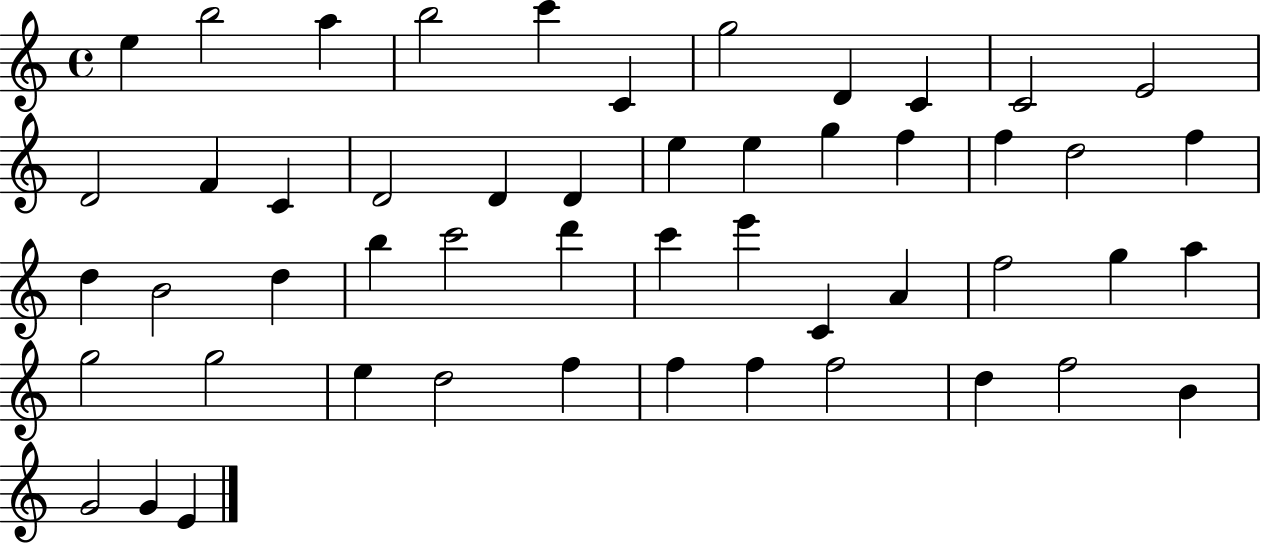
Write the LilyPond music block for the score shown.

{
  \clef treble
  \time 4/4
  \defaultTimeSignature
  \key c \major
  e''4 b''2 a''4 | b''2 c'''4 c'4 | g''2 d'4 c'4 | c'2 e'2 | \break d'2 f'4 c'4 | d'2 d'4 d'4 | e''4 e''4 g''4 f''4 | f''4 d''2 f''4 | \break d''4 b'2 d''4 | b''4 c'''2 d'''4 | c'''4 e'''4 c'4 a'4 | f''2 g''4 a''4 | \break g''2 g''2 | e''4 d''2 f''4 | f''4 f''4 f''2 | d''4 f''2 b'4 | \break g'2 g'4 e'4 | \bar "|."
}